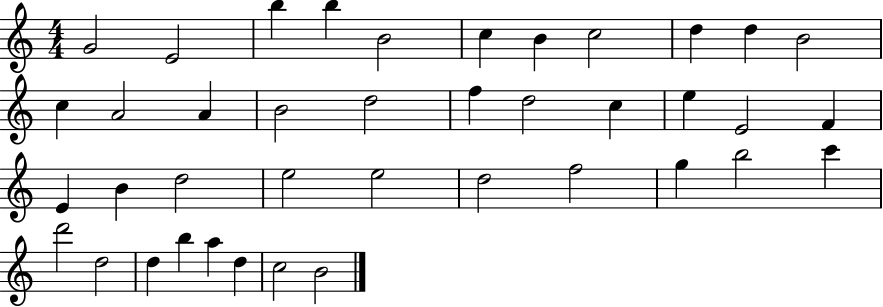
{
  \clef treble
  \numericTimeSignature
  \time 4/4
  \key c \major
  g'2 e'2 | b''4 b''4 b'2 | c''4 b'4 c''2 | d''4 d''4 b'2 | \break c''4 a'2 a'4 | b'2 d''2 | f''4 d''2 c''4 | e''4 e'2 f'4 | \break e'4 b'4 d''2 | e''2 e''2 | d''2 f''2 | g''4 b''2 c'''4 | \break d'''2 d''2 | d''4 b''4 a''4 d''4 | c''2 b'2 | \bar "|."
}